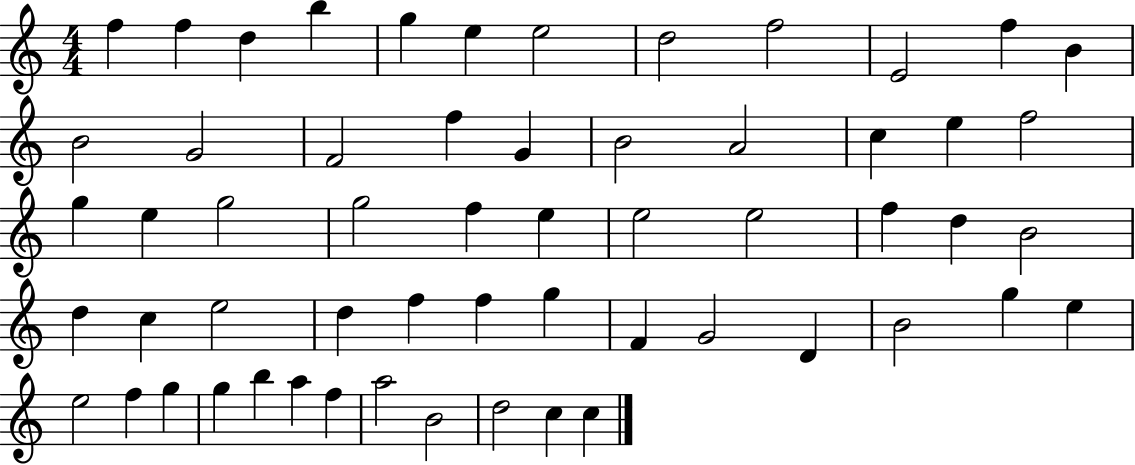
{
  \clef treble
  \numericTimeSignature
  \time 4/4
  \key c \major
  f''4 f''4 d''4 b''4 | g''4 e''4 e''2 | d''2 f''2 | e'2 f''4 b'4 | \break b'2 g'2 | f'2 f''4 g'4 | b'2 a'2 | c''4 e''4 f''2 | \break g''4 e''4 g''2 | g''2 f''4 e''4 | e''2 e''2 | f''4 d''4 b'2 | \break d''4 c''4 e''2 | d''4 f''4 f''4 g''4 | f'4 g'2 d'4 | b'2 g''4 e''4 | \break e''2 f''4 g''4 | g''4 b''4 a''4 f''4 | a''2 b'2 | d''2 c''4 c''4 | \break \bar "|."
}